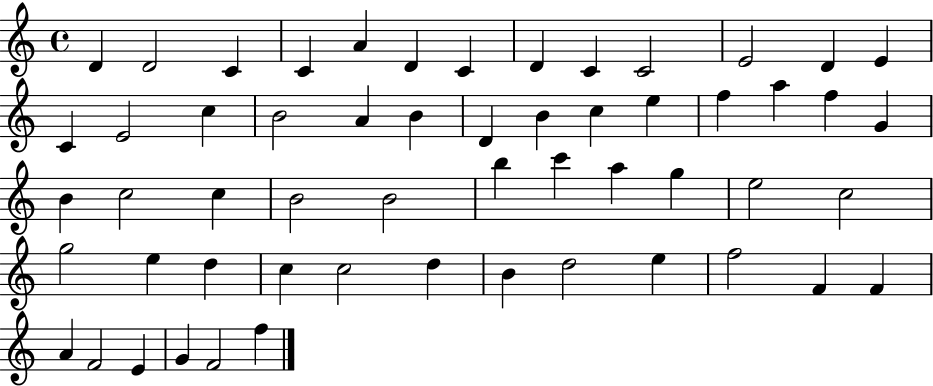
{
  \clef treble
  \time 4/4
  \defaultTimeSignature
  \key c \major
  d'4 d'2 c'4 | c'4 a'4 d'4 c'4 | d'4 c'4 c'2 | e'2 d'4 e'4 | \break c'4 e'2 c''4 | b'2 a'4 b'4 | d'4 b'4 c''4 e''4 | f''4 a''4 f''4 g'4 | \break b'4 c''2 c''4 | b'2 b'2 | b''4 c'''4 a''4 g''4 | e''2 c''2 | \break g''2 e''4 d''4 | c''4 c''2 d''4 | b'4 d''2 e''4 | f''2 f'4 f'4 | \break a'4 f'2 e'4 | g'4 f'2 f''4 | \bar "|."
}